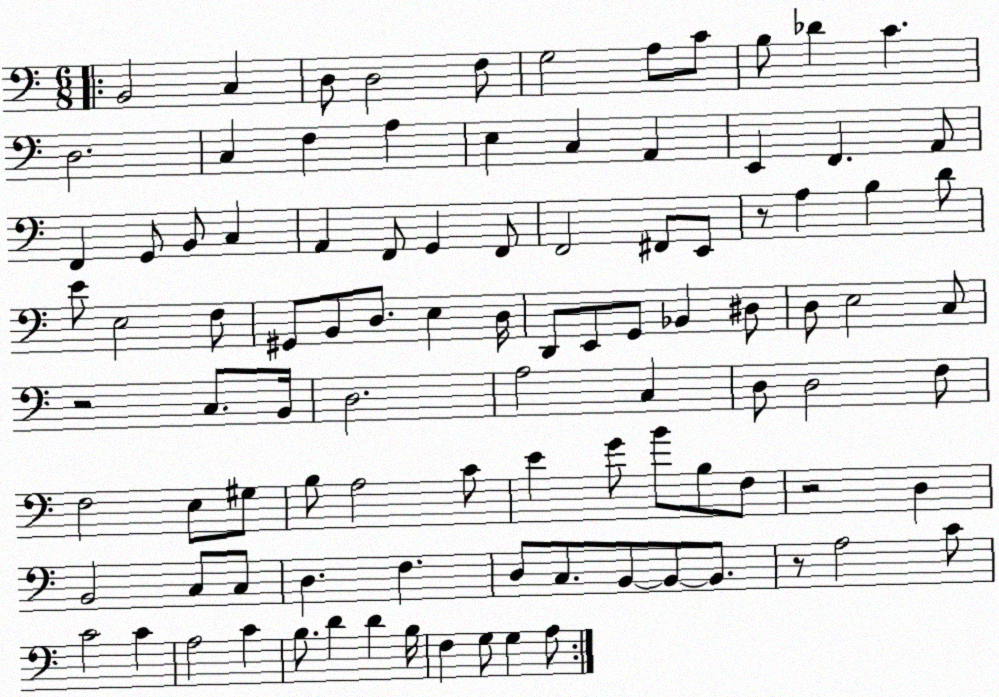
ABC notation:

X:1
T:
M:6/8
L:1/8
K:C clef=bass
|: B,,4 C,2 | D, D,4 F, | G,4 A, C | B, _D2 C3 |
D,6 | C,2 F,2 A,2 | E,2 C,2 A,,2 | E,,2 F,,3 A,, |
F,,2 G,, B,, C,2 | A,,2 F,, G,,2 F,, | F,,4 ^F,, E,, | z A,2 B,2 D |
E E,4 F, | ^G,, B,, D,3/2 E,2 D,/2 | D,, E,, G,, _B,,2 ^D, | D, E,4 C, |
z4 C,3/2 B,,/2 | D,6 | A,4 C,2 | D, D,4 F, |
F,4 E, ^G, | B, A,4 C | E2 G B B, F, | z4 D,2 |
B,,4 C, C, | D,3 F,3 | D, C,3/2 B,,- B,,- B,,3/2 | z A,4 C |
C4 C2 | A,4 C2 | B,3/2 D2 D2 B,/2 | F,2 G, G,2 A, :|